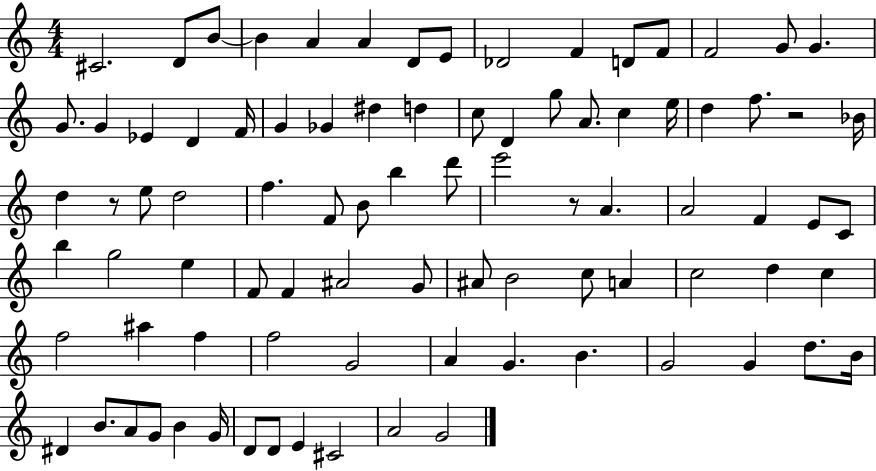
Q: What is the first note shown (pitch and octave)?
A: C#4